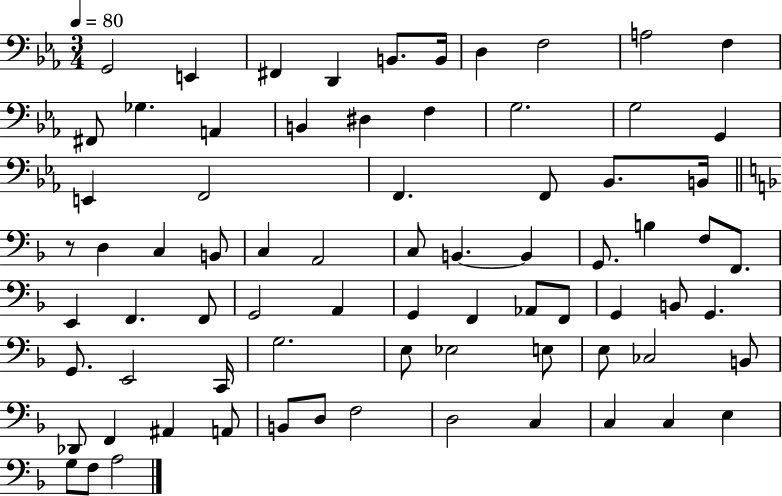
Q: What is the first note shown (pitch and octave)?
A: G2